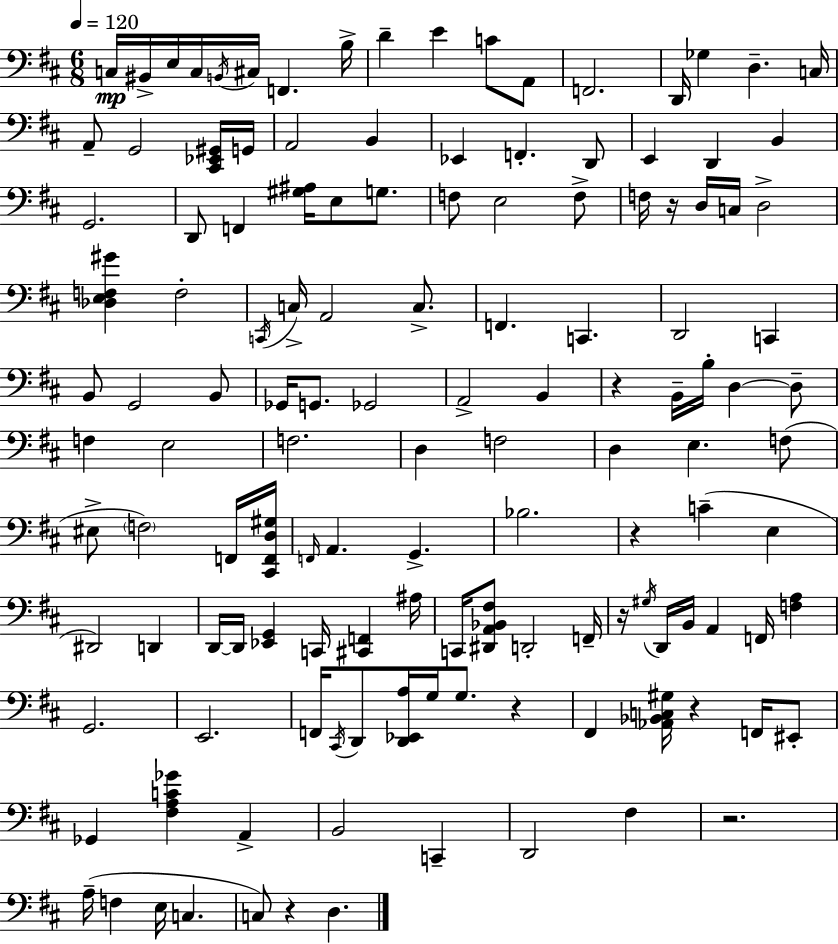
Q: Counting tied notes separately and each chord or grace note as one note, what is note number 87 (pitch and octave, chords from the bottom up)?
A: [Eb2,G2]